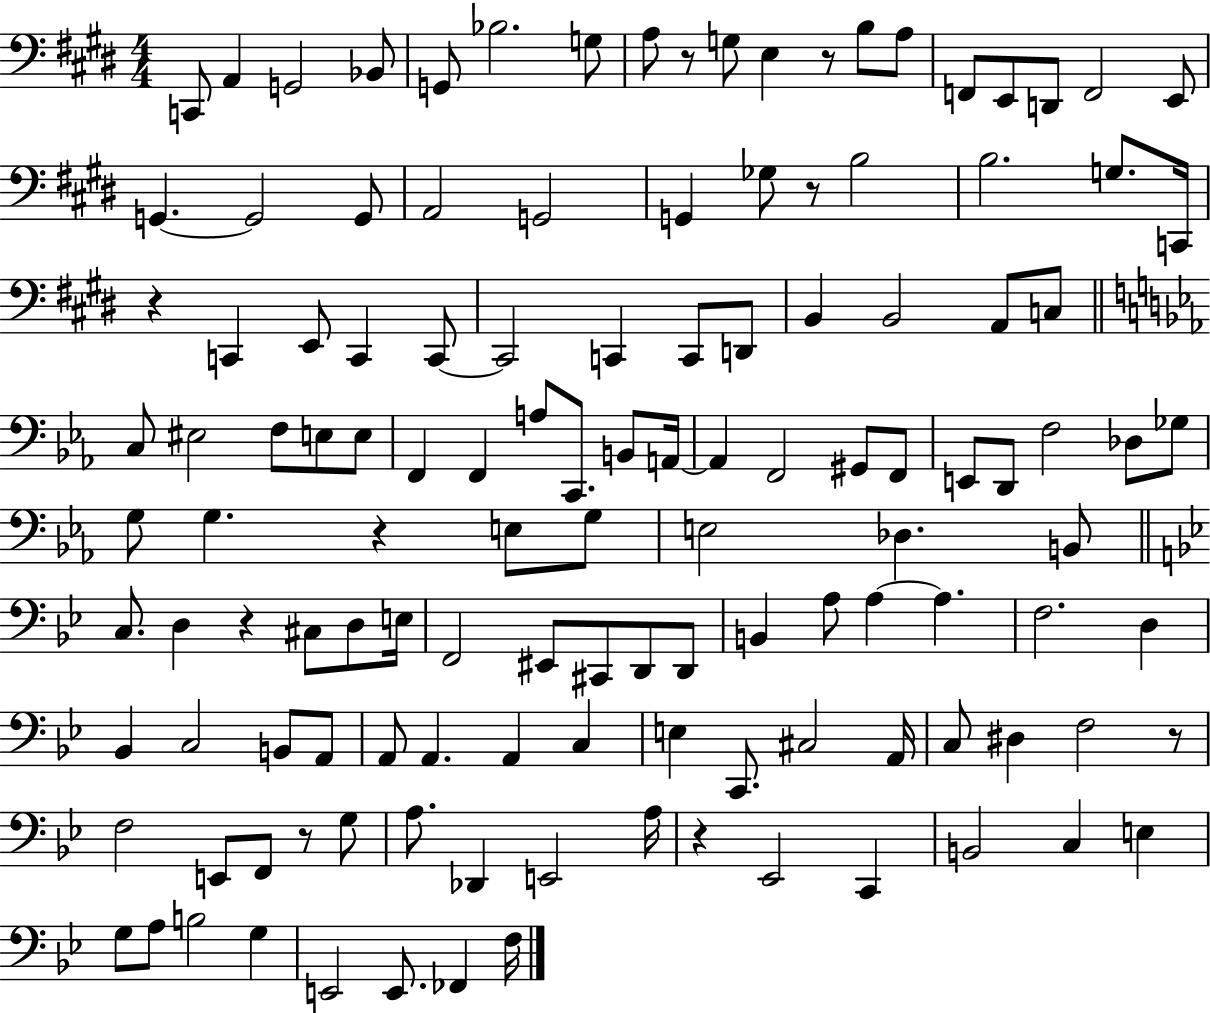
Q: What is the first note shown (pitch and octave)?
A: C2